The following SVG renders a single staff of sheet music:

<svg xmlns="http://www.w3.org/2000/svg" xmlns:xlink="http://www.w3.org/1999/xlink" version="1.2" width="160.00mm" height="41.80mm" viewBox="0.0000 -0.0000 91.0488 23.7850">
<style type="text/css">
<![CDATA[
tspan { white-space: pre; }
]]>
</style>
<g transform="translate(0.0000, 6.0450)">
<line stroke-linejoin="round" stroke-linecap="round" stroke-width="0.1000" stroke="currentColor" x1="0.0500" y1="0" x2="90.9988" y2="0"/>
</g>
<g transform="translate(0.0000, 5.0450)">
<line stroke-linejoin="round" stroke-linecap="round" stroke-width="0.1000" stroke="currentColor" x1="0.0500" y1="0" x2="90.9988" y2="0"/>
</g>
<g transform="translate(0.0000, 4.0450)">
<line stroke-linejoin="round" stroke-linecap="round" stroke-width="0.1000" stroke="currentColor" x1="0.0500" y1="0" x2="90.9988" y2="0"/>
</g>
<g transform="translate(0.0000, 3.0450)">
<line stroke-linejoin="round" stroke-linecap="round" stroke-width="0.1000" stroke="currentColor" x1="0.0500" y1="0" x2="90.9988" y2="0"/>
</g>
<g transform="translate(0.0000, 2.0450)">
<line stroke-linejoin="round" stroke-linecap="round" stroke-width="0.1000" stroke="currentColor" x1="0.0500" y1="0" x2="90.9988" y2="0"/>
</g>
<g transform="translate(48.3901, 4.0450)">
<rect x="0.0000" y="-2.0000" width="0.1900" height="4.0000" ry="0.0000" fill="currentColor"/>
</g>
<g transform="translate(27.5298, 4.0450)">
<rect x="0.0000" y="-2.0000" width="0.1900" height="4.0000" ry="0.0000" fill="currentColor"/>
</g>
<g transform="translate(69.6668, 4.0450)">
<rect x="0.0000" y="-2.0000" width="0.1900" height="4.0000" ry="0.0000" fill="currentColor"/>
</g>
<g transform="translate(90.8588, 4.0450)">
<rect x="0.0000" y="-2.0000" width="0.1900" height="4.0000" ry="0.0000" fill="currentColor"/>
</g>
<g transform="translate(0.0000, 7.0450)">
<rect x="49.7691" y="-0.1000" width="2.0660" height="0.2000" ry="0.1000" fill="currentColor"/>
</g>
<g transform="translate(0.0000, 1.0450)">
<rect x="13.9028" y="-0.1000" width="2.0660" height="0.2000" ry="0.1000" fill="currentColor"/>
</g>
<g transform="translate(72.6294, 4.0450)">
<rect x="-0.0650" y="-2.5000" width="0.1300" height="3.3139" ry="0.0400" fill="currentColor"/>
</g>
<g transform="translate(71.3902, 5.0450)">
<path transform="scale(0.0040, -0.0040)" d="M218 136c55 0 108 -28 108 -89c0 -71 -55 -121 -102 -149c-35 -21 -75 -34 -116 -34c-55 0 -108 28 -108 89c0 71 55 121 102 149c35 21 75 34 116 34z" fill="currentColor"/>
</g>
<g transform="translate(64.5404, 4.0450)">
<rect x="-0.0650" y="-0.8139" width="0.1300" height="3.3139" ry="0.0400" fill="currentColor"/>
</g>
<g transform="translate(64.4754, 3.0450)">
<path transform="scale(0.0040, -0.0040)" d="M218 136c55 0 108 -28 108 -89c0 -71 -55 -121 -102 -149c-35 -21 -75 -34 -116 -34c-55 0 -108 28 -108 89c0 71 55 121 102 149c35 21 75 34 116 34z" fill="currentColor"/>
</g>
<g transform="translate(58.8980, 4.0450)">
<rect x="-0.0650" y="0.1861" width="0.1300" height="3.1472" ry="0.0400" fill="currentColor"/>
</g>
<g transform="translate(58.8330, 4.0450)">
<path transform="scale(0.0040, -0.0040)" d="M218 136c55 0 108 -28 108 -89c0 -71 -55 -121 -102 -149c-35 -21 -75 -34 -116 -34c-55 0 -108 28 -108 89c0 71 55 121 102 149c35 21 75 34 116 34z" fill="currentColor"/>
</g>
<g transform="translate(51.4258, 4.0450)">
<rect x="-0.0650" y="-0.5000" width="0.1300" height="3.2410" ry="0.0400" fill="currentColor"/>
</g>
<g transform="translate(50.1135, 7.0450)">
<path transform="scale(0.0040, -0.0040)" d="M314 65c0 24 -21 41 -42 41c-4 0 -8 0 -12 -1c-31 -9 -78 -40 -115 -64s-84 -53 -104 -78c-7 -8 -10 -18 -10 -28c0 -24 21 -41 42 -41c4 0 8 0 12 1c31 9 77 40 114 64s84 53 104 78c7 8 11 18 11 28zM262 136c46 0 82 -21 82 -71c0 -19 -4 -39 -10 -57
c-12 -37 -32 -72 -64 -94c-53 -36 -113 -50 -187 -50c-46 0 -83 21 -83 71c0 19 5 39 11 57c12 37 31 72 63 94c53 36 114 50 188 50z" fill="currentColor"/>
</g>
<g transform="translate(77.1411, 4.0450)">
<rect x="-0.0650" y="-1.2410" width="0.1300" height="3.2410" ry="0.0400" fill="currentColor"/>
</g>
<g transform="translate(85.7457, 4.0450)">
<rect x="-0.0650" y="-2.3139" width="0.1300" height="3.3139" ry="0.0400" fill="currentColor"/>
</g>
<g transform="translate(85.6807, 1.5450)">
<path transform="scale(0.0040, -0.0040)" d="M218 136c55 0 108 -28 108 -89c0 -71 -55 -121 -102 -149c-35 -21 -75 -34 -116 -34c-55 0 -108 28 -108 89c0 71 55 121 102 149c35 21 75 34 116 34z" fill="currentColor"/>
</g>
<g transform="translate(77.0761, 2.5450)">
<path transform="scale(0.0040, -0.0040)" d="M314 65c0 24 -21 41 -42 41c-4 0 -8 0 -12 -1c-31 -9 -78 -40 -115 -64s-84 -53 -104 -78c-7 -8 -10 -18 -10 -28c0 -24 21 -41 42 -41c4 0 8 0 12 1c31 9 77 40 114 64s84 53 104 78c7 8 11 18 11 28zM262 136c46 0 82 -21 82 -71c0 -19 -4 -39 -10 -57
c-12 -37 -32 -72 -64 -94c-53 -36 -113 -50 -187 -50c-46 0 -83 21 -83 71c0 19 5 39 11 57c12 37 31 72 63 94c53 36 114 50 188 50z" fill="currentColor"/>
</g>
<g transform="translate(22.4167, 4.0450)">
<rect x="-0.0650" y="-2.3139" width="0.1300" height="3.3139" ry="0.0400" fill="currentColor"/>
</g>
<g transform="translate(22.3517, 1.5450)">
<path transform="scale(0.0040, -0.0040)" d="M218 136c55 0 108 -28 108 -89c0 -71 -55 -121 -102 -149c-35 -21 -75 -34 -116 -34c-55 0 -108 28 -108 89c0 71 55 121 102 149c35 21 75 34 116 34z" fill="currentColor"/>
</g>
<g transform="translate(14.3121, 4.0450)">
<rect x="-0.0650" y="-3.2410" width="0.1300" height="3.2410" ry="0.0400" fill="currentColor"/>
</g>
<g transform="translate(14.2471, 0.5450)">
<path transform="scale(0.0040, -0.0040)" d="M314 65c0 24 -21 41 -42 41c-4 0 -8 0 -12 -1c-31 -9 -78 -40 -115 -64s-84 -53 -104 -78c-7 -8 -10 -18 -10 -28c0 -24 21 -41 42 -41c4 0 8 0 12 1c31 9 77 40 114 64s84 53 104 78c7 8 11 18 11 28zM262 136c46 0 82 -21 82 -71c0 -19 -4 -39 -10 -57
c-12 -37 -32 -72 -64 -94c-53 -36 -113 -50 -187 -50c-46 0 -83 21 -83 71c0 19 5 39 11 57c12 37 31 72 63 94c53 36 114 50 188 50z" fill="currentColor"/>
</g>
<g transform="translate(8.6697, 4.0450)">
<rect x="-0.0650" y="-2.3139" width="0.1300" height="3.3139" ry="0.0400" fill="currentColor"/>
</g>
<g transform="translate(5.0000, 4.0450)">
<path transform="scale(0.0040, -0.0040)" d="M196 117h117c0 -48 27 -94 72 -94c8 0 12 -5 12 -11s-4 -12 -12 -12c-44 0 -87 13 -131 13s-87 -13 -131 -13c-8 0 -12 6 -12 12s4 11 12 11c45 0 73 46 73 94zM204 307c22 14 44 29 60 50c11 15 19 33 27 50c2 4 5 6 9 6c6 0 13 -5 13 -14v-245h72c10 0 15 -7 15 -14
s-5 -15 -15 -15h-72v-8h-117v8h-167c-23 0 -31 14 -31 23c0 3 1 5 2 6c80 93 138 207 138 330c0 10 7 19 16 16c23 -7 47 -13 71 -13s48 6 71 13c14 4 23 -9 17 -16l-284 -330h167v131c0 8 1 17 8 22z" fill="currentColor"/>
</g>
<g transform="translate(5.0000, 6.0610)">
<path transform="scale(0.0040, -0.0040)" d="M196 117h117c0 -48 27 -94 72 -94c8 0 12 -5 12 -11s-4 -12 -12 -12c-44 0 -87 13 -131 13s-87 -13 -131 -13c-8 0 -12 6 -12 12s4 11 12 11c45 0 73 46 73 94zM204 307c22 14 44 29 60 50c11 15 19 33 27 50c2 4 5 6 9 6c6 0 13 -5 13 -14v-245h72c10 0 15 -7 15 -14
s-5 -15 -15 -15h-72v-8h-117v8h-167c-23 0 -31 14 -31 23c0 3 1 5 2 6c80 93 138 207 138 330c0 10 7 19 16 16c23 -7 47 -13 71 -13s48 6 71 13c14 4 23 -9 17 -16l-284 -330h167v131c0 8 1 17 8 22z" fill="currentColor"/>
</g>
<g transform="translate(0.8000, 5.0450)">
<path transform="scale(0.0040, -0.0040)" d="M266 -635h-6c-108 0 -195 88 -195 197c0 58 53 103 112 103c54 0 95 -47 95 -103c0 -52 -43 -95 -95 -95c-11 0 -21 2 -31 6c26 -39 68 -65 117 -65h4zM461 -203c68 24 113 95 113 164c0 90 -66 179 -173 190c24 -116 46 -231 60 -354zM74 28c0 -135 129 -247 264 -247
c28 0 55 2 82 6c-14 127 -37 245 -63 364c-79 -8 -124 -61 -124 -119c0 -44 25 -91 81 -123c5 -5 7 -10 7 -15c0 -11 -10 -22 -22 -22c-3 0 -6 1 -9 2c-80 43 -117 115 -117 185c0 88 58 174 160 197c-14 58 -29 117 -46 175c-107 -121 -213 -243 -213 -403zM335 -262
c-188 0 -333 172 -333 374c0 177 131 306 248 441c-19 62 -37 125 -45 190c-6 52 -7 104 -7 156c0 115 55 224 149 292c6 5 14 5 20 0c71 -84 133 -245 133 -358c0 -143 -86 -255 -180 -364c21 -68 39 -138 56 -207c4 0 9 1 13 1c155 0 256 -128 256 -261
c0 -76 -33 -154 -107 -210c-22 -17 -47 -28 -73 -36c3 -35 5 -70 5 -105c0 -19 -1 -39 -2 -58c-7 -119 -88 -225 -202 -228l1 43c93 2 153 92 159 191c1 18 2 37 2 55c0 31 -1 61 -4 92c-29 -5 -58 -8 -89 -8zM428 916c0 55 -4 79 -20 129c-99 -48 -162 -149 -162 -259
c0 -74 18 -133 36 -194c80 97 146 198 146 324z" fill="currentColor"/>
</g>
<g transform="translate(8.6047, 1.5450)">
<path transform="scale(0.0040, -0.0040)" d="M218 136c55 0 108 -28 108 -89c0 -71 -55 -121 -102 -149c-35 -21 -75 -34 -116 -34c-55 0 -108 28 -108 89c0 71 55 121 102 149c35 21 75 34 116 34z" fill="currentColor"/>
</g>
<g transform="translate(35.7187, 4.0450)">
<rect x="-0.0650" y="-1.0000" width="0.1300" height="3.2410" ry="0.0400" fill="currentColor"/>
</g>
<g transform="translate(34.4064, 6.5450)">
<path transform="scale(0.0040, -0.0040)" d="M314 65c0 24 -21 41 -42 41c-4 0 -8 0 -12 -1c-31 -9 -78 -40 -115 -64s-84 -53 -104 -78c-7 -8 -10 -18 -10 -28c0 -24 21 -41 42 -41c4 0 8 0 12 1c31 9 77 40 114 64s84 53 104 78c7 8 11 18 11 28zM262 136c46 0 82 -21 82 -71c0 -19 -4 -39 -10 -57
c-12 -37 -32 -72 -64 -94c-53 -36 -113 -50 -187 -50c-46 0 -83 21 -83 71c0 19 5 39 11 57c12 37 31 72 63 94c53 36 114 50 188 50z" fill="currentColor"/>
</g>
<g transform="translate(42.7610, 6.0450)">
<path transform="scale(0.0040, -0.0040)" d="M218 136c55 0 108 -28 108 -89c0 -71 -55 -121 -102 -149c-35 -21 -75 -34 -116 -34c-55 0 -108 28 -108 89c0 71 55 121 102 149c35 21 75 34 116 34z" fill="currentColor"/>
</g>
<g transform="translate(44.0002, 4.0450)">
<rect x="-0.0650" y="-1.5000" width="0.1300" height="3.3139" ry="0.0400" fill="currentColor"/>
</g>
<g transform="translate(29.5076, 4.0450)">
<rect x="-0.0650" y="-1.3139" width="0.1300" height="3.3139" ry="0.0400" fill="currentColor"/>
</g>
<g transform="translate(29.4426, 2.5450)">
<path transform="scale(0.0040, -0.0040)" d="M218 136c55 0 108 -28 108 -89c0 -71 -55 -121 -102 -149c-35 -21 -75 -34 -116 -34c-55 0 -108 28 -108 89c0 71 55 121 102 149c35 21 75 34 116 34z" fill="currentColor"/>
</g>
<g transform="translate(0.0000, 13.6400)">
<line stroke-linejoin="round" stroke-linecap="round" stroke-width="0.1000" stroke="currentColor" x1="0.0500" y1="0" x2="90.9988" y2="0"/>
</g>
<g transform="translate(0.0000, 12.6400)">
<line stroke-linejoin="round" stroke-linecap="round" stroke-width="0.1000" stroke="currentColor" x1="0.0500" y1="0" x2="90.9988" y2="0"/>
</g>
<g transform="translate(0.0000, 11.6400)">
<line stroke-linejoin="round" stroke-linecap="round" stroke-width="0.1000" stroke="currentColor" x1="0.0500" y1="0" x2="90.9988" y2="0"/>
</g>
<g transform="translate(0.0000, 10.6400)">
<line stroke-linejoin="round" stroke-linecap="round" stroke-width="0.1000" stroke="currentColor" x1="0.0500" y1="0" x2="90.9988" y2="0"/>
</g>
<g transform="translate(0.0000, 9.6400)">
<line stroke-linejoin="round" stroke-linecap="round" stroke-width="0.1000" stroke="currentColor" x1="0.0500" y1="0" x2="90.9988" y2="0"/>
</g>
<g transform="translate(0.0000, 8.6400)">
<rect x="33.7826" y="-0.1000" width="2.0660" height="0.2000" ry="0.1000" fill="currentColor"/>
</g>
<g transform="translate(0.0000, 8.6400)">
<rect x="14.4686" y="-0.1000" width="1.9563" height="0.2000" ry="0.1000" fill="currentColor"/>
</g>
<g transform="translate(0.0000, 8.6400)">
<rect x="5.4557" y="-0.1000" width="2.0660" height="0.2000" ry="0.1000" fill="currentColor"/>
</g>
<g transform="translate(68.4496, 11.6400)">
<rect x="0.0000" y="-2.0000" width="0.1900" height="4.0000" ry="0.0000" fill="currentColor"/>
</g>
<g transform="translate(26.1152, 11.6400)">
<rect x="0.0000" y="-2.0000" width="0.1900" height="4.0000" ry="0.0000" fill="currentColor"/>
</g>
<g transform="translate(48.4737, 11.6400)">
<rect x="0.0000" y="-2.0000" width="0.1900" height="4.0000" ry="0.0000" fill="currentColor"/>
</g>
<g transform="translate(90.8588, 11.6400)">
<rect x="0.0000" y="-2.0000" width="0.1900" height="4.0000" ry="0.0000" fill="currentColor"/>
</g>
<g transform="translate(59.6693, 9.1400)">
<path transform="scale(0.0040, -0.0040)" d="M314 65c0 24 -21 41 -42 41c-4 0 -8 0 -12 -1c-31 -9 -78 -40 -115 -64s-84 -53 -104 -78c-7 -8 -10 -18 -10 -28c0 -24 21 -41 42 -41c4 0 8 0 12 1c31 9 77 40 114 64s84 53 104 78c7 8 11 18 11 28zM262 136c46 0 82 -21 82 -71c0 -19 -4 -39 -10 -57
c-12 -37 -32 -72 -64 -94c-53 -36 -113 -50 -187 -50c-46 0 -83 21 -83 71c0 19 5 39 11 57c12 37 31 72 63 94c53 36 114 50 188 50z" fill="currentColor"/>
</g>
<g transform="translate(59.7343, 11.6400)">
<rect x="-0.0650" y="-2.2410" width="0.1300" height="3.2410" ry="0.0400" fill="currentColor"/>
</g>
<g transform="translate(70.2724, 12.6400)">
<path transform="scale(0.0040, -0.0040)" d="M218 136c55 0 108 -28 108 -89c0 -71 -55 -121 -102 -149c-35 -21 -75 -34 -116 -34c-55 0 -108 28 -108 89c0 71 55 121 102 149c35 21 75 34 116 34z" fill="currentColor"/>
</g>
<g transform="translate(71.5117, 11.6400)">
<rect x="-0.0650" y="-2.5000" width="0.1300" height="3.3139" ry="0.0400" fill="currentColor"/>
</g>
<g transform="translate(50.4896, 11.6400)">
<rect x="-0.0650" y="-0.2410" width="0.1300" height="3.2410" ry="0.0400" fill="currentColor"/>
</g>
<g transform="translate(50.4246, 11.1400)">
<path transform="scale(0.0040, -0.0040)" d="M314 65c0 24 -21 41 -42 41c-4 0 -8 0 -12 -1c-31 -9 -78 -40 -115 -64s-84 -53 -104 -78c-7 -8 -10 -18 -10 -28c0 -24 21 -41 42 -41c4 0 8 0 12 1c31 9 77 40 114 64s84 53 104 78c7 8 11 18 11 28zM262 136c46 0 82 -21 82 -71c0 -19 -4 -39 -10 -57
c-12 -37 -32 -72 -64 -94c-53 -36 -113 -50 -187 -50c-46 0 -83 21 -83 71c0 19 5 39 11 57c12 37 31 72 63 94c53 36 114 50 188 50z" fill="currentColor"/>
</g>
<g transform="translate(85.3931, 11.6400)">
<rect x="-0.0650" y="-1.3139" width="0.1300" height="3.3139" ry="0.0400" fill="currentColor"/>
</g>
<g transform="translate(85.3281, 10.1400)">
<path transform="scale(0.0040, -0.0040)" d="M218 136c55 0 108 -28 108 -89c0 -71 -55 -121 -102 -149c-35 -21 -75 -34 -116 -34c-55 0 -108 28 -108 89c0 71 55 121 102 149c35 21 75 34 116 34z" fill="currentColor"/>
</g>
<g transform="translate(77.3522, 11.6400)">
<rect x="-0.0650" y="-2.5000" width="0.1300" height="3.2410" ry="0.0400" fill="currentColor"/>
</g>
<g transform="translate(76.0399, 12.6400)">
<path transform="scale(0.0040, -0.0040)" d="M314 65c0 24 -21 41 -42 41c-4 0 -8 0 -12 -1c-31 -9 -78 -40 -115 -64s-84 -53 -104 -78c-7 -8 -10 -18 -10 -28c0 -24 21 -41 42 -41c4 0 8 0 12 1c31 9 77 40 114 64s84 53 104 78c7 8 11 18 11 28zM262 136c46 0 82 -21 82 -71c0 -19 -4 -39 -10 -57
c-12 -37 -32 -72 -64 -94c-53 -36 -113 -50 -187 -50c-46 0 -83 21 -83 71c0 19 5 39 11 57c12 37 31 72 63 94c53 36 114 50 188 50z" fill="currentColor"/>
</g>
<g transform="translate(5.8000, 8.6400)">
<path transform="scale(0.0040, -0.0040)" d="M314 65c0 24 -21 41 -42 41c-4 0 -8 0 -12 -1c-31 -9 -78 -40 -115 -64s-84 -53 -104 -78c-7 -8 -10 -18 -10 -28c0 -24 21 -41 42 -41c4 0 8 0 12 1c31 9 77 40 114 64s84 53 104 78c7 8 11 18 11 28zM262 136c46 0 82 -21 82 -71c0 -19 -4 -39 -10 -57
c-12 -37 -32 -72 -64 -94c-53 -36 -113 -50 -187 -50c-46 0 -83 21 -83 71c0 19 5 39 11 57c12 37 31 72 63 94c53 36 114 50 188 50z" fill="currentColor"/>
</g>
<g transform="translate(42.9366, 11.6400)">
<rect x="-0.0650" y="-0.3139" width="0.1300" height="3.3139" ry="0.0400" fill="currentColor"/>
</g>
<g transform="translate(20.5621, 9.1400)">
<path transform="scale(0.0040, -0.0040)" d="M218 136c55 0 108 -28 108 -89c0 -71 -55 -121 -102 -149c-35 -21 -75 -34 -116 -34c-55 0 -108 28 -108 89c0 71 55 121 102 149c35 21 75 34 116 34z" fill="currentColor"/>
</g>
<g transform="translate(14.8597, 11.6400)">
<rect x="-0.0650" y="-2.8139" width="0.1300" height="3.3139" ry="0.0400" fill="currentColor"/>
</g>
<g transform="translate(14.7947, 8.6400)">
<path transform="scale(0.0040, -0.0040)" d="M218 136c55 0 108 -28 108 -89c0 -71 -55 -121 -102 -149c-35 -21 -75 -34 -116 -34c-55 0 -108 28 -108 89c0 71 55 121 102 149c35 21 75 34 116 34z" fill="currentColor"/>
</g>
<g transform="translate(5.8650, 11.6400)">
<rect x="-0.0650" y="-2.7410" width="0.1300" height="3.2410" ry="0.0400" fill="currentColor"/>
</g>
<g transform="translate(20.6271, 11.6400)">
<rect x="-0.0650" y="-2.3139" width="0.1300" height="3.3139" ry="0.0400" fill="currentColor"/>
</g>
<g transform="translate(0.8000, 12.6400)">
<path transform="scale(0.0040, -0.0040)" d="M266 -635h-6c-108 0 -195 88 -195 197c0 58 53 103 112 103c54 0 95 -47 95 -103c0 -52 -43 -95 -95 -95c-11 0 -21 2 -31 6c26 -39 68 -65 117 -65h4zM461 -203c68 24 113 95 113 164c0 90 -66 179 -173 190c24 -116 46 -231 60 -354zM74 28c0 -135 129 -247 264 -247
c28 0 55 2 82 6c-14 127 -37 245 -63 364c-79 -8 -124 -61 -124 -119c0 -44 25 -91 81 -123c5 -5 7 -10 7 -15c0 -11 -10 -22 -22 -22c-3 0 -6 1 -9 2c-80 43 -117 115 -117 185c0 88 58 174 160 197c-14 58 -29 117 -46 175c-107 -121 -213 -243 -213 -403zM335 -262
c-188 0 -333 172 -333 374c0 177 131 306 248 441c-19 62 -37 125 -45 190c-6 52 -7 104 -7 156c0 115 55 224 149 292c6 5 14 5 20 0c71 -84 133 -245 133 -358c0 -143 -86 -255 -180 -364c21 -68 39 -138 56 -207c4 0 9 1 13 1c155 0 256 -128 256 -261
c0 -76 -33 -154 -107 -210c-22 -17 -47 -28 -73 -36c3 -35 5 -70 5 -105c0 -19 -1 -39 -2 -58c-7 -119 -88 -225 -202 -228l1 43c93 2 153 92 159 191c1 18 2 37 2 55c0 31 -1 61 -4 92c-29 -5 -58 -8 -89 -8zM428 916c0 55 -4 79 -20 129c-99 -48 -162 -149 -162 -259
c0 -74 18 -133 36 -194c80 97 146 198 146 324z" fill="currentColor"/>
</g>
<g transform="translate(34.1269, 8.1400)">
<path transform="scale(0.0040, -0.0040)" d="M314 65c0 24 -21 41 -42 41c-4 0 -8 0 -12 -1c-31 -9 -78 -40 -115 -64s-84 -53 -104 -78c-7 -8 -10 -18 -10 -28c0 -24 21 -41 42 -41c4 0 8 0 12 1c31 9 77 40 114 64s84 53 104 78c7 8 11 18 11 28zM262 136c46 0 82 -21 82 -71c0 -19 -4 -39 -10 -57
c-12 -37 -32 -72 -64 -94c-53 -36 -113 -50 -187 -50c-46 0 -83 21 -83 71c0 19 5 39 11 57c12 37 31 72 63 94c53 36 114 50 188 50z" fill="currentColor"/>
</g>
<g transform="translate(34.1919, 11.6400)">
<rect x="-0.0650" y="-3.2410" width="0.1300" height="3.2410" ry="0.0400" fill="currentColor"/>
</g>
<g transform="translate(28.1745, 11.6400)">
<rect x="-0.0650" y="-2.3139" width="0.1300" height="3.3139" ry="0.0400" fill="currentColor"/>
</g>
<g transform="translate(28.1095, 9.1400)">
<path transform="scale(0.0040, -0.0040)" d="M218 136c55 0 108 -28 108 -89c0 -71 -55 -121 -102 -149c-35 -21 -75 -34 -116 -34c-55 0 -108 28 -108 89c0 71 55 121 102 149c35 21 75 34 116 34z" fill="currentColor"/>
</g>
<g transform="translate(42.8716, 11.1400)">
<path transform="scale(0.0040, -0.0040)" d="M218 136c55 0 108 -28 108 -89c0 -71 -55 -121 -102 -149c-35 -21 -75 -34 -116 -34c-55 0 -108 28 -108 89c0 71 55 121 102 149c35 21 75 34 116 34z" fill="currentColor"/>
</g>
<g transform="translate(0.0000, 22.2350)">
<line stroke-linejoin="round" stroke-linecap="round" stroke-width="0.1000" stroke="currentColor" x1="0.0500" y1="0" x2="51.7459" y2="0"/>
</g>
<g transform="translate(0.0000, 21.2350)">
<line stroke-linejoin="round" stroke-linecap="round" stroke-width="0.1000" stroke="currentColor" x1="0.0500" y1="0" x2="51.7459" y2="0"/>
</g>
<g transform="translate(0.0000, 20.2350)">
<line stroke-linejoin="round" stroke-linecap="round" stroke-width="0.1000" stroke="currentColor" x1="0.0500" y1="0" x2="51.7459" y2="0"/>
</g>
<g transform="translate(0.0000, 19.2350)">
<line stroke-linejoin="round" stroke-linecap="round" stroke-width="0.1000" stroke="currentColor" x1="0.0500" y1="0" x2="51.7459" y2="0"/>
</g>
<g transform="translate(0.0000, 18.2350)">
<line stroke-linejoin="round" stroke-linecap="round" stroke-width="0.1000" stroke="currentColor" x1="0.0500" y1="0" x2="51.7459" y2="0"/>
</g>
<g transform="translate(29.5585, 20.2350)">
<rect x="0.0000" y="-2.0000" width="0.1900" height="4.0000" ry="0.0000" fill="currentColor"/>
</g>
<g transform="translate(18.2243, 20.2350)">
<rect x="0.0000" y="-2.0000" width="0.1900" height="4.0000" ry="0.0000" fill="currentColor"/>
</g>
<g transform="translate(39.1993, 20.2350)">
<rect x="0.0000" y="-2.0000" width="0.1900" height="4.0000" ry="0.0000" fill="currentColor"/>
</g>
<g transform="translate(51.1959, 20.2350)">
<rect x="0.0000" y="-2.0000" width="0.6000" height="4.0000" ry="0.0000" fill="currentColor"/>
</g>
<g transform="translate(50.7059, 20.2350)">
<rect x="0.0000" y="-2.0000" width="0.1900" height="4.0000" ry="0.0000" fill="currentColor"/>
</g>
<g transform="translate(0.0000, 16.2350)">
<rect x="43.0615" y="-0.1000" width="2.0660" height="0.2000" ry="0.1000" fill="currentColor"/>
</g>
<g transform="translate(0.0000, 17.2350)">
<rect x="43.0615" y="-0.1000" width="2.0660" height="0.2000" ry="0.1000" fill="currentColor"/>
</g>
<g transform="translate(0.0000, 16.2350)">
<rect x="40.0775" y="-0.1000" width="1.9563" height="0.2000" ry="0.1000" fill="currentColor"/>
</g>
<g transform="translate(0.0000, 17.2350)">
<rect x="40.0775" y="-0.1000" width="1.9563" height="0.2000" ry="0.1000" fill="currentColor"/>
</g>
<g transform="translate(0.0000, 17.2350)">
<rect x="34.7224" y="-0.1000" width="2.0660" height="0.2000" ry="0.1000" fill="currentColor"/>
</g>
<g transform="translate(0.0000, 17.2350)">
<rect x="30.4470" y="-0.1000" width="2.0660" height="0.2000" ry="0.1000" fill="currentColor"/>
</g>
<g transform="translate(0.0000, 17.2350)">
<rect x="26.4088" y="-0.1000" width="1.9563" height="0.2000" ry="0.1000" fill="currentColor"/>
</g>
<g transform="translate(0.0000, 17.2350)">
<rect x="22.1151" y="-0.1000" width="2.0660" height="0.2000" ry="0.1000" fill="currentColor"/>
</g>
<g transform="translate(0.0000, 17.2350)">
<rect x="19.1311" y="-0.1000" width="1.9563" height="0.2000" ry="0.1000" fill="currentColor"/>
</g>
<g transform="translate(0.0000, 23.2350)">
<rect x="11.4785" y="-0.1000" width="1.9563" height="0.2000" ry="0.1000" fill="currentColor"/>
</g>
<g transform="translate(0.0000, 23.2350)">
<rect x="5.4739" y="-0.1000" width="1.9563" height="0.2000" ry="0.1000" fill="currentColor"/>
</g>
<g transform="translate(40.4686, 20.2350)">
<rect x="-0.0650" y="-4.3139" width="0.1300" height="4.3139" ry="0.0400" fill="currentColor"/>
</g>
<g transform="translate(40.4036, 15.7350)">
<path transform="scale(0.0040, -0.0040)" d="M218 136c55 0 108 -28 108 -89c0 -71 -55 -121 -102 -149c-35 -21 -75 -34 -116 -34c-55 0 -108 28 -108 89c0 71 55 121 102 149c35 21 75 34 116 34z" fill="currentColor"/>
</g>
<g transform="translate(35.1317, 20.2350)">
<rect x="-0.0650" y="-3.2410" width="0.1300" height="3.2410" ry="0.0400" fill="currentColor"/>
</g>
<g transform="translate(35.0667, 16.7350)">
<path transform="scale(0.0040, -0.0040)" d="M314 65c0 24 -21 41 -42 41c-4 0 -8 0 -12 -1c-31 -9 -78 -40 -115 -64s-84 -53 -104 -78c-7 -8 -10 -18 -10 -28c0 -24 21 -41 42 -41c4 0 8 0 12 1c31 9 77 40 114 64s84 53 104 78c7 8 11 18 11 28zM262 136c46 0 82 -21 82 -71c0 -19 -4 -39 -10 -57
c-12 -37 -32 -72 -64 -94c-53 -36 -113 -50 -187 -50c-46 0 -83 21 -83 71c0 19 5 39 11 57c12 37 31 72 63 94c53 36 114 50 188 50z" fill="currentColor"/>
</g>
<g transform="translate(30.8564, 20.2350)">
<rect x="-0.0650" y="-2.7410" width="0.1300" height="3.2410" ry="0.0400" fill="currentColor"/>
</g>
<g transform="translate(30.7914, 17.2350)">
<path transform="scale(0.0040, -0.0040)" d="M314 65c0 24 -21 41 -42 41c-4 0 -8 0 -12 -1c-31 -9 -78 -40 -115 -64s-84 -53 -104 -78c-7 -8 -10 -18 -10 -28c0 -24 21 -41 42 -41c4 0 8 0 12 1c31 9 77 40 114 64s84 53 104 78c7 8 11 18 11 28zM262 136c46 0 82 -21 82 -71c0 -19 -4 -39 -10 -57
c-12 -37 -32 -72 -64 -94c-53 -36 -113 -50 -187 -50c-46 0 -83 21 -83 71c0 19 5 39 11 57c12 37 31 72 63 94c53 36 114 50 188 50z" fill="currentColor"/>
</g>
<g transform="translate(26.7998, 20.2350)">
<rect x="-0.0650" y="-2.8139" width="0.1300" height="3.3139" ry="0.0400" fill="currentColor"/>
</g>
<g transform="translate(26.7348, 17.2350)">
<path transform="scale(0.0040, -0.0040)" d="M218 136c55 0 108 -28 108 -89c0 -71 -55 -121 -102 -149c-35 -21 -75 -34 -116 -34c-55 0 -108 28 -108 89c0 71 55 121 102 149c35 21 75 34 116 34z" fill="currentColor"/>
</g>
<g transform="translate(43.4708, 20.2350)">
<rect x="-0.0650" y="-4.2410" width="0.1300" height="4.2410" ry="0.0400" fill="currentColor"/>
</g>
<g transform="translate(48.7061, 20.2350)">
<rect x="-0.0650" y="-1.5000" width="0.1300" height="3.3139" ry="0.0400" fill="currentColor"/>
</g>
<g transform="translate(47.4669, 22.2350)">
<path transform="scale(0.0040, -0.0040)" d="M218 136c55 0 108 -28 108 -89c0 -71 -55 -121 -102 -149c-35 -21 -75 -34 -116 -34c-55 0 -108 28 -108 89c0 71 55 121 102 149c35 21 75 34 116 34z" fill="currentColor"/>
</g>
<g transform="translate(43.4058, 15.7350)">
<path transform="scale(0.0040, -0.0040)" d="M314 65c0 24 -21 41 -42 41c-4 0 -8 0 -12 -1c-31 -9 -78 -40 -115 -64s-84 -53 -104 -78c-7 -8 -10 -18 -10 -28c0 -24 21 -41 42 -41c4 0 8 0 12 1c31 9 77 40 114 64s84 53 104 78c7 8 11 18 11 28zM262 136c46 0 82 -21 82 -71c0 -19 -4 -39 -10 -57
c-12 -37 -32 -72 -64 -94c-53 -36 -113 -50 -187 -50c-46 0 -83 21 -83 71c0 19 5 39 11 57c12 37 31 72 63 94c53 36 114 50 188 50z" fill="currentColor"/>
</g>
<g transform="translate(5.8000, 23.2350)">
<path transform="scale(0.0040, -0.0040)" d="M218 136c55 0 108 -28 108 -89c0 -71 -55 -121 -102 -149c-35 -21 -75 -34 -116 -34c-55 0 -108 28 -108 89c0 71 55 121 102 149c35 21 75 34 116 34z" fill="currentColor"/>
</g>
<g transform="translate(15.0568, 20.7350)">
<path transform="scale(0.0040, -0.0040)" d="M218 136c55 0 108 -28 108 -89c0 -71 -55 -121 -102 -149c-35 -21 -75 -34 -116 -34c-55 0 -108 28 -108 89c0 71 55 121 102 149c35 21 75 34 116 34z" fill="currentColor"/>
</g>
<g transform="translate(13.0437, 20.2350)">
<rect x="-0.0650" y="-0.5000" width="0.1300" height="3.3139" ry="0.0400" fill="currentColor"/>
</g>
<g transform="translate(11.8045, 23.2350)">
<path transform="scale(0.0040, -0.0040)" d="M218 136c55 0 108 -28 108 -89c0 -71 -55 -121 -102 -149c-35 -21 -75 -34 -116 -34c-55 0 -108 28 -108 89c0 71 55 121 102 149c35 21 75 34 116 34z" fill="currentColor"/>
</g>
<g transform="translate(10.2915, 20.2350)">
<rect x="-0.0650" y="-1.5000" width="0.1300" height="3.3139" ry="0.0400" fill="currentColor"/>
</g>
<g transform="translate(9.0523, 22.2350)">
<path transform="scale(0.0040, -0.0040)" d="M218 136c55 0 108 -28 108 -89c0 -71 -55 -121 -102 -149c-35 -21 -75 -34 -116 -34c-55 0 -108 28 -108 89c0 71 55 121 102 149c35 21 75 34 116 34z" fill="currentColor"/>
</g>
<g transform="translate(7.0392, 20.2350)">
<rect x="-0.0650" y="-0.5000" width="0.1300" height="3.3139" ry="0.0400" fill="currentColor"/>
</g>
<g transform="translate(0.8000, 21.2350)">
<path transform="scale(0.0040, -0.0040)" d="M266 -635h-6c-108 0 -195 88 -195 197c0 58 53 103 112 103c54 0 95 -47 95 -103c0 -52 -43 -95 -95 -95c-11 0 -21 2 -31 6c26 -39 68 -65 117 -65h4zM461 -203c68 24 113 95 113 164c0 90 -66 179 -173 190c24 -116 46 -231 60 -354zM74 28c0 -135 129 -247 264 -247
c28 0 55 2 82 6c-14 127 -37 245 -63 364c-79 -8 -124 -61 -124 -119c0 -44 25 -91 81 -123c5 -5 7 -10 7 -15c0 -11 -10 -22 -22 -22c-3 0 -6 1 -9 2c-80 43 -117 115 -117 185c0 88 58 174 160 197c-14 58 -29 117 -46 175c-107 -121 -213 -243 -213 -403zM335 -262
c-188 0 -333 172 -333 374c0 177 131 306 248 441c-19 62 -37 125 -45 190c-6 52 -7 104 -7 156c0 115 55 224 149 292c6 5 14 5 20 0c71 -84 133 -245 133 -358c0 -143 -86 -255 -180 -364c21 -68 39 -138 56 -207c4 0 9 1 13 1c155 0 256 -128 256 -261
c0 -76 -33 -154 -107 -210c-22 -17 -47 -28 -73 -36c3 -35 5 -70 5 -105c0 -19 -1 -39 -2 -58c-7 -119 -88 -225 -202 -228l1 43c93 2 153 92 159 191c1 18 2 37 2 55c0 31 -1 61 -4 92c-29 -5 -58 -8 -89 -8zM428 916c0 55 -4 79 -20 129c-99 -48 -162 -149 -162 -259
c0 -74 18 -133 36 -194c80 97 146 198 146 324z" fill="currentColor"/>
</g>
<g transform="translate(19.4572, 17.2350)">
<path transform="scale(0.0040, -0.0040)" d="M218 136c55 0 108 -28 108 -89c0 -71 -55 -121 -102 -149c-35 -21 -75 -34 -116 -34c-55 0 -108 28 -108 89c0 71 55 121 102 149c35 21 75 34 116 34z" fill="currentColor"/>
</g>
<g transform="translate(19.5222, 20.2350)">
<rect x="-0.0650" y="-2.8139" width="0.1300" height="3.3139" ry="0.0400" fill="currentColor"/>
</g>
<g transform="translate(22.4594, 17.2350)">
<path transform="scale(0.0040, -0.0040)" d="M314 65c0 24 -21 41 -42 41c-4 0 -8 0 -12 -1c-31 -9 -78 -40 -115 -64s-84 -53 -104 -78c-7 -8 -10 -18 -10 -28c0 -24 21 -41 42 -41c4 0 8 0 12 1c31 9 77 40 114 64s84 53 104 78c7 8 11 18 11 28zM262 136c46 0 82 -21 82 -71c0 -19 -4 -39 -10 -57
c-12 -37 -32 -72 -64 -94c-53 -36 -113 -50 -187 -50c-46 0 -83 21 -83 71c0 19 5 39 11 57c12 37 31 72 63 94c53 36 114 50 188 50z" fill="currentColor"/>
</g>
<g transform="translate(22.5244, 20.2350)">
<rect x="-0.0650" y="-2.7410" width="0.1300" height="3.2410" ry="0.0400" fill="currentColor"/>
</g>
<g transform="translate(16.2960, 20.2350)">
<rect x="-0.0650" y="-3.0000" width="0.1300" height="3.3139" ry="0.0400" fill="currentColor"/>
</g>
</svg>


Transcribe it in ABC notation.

X:1
T:
M:4/4
L:1/8
K:C
g2 b4 g2 | e2 D4 E2 | C4 B2 d2 | G2 e4 g2 |
a4 a2 g2 | g2 b4 c2 | c4 g4 | G2 G4 e2 |
C2 E2 C2 A2 | a2 a4 a2 | a4 b4 | d'2 d'4 E2 |]